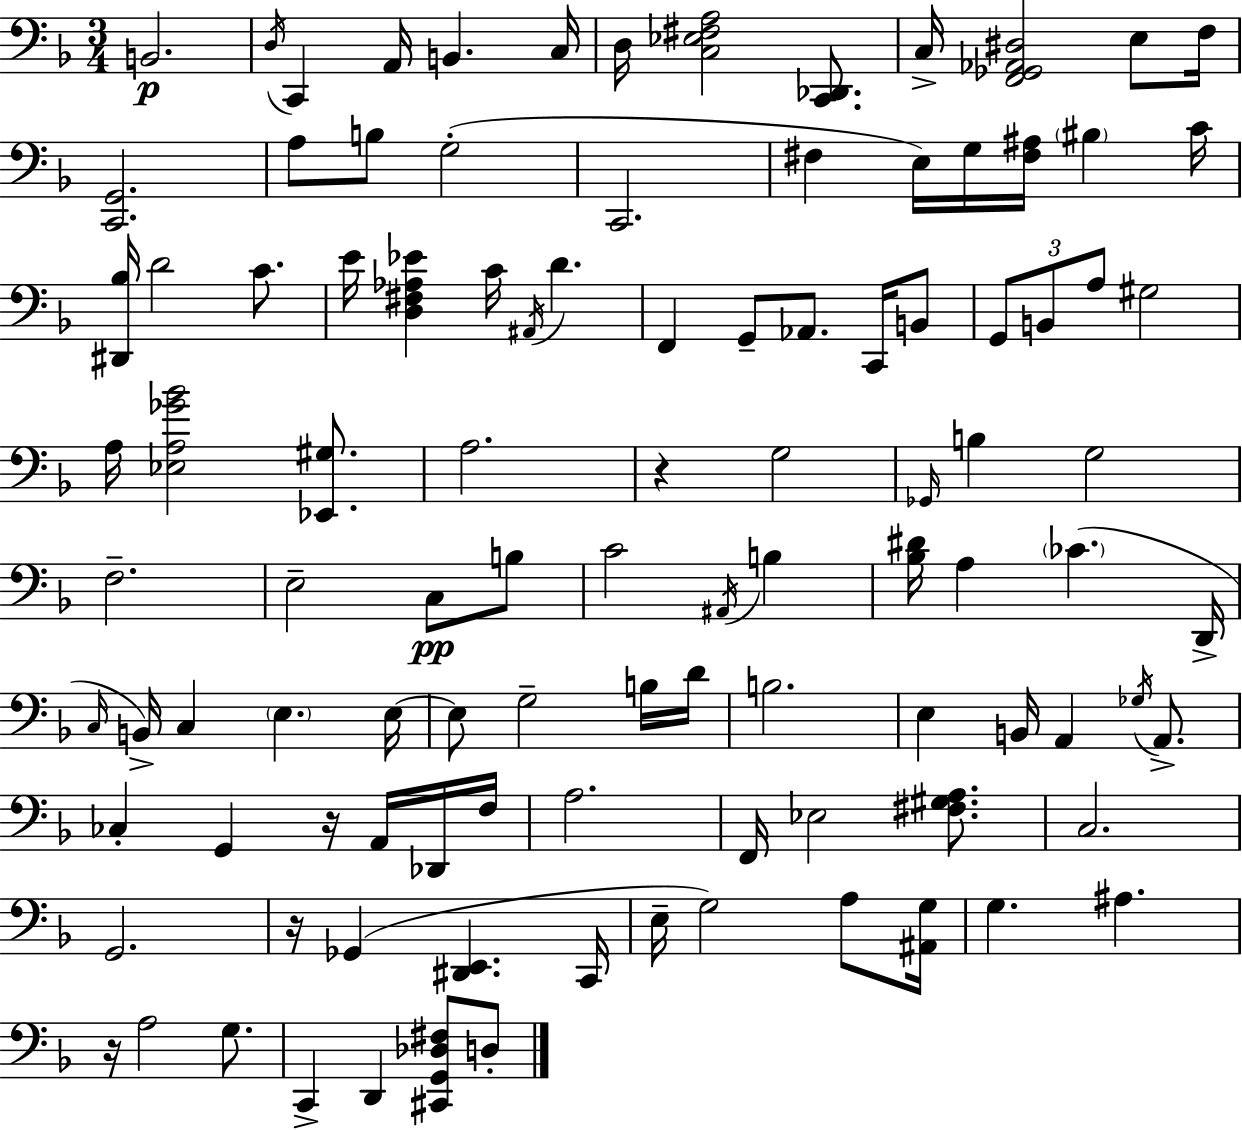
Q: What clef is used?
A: bass